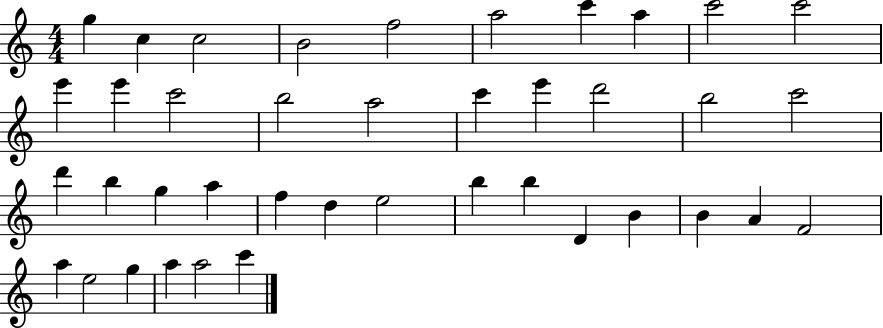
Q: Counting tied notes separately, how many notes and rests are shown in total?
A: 40